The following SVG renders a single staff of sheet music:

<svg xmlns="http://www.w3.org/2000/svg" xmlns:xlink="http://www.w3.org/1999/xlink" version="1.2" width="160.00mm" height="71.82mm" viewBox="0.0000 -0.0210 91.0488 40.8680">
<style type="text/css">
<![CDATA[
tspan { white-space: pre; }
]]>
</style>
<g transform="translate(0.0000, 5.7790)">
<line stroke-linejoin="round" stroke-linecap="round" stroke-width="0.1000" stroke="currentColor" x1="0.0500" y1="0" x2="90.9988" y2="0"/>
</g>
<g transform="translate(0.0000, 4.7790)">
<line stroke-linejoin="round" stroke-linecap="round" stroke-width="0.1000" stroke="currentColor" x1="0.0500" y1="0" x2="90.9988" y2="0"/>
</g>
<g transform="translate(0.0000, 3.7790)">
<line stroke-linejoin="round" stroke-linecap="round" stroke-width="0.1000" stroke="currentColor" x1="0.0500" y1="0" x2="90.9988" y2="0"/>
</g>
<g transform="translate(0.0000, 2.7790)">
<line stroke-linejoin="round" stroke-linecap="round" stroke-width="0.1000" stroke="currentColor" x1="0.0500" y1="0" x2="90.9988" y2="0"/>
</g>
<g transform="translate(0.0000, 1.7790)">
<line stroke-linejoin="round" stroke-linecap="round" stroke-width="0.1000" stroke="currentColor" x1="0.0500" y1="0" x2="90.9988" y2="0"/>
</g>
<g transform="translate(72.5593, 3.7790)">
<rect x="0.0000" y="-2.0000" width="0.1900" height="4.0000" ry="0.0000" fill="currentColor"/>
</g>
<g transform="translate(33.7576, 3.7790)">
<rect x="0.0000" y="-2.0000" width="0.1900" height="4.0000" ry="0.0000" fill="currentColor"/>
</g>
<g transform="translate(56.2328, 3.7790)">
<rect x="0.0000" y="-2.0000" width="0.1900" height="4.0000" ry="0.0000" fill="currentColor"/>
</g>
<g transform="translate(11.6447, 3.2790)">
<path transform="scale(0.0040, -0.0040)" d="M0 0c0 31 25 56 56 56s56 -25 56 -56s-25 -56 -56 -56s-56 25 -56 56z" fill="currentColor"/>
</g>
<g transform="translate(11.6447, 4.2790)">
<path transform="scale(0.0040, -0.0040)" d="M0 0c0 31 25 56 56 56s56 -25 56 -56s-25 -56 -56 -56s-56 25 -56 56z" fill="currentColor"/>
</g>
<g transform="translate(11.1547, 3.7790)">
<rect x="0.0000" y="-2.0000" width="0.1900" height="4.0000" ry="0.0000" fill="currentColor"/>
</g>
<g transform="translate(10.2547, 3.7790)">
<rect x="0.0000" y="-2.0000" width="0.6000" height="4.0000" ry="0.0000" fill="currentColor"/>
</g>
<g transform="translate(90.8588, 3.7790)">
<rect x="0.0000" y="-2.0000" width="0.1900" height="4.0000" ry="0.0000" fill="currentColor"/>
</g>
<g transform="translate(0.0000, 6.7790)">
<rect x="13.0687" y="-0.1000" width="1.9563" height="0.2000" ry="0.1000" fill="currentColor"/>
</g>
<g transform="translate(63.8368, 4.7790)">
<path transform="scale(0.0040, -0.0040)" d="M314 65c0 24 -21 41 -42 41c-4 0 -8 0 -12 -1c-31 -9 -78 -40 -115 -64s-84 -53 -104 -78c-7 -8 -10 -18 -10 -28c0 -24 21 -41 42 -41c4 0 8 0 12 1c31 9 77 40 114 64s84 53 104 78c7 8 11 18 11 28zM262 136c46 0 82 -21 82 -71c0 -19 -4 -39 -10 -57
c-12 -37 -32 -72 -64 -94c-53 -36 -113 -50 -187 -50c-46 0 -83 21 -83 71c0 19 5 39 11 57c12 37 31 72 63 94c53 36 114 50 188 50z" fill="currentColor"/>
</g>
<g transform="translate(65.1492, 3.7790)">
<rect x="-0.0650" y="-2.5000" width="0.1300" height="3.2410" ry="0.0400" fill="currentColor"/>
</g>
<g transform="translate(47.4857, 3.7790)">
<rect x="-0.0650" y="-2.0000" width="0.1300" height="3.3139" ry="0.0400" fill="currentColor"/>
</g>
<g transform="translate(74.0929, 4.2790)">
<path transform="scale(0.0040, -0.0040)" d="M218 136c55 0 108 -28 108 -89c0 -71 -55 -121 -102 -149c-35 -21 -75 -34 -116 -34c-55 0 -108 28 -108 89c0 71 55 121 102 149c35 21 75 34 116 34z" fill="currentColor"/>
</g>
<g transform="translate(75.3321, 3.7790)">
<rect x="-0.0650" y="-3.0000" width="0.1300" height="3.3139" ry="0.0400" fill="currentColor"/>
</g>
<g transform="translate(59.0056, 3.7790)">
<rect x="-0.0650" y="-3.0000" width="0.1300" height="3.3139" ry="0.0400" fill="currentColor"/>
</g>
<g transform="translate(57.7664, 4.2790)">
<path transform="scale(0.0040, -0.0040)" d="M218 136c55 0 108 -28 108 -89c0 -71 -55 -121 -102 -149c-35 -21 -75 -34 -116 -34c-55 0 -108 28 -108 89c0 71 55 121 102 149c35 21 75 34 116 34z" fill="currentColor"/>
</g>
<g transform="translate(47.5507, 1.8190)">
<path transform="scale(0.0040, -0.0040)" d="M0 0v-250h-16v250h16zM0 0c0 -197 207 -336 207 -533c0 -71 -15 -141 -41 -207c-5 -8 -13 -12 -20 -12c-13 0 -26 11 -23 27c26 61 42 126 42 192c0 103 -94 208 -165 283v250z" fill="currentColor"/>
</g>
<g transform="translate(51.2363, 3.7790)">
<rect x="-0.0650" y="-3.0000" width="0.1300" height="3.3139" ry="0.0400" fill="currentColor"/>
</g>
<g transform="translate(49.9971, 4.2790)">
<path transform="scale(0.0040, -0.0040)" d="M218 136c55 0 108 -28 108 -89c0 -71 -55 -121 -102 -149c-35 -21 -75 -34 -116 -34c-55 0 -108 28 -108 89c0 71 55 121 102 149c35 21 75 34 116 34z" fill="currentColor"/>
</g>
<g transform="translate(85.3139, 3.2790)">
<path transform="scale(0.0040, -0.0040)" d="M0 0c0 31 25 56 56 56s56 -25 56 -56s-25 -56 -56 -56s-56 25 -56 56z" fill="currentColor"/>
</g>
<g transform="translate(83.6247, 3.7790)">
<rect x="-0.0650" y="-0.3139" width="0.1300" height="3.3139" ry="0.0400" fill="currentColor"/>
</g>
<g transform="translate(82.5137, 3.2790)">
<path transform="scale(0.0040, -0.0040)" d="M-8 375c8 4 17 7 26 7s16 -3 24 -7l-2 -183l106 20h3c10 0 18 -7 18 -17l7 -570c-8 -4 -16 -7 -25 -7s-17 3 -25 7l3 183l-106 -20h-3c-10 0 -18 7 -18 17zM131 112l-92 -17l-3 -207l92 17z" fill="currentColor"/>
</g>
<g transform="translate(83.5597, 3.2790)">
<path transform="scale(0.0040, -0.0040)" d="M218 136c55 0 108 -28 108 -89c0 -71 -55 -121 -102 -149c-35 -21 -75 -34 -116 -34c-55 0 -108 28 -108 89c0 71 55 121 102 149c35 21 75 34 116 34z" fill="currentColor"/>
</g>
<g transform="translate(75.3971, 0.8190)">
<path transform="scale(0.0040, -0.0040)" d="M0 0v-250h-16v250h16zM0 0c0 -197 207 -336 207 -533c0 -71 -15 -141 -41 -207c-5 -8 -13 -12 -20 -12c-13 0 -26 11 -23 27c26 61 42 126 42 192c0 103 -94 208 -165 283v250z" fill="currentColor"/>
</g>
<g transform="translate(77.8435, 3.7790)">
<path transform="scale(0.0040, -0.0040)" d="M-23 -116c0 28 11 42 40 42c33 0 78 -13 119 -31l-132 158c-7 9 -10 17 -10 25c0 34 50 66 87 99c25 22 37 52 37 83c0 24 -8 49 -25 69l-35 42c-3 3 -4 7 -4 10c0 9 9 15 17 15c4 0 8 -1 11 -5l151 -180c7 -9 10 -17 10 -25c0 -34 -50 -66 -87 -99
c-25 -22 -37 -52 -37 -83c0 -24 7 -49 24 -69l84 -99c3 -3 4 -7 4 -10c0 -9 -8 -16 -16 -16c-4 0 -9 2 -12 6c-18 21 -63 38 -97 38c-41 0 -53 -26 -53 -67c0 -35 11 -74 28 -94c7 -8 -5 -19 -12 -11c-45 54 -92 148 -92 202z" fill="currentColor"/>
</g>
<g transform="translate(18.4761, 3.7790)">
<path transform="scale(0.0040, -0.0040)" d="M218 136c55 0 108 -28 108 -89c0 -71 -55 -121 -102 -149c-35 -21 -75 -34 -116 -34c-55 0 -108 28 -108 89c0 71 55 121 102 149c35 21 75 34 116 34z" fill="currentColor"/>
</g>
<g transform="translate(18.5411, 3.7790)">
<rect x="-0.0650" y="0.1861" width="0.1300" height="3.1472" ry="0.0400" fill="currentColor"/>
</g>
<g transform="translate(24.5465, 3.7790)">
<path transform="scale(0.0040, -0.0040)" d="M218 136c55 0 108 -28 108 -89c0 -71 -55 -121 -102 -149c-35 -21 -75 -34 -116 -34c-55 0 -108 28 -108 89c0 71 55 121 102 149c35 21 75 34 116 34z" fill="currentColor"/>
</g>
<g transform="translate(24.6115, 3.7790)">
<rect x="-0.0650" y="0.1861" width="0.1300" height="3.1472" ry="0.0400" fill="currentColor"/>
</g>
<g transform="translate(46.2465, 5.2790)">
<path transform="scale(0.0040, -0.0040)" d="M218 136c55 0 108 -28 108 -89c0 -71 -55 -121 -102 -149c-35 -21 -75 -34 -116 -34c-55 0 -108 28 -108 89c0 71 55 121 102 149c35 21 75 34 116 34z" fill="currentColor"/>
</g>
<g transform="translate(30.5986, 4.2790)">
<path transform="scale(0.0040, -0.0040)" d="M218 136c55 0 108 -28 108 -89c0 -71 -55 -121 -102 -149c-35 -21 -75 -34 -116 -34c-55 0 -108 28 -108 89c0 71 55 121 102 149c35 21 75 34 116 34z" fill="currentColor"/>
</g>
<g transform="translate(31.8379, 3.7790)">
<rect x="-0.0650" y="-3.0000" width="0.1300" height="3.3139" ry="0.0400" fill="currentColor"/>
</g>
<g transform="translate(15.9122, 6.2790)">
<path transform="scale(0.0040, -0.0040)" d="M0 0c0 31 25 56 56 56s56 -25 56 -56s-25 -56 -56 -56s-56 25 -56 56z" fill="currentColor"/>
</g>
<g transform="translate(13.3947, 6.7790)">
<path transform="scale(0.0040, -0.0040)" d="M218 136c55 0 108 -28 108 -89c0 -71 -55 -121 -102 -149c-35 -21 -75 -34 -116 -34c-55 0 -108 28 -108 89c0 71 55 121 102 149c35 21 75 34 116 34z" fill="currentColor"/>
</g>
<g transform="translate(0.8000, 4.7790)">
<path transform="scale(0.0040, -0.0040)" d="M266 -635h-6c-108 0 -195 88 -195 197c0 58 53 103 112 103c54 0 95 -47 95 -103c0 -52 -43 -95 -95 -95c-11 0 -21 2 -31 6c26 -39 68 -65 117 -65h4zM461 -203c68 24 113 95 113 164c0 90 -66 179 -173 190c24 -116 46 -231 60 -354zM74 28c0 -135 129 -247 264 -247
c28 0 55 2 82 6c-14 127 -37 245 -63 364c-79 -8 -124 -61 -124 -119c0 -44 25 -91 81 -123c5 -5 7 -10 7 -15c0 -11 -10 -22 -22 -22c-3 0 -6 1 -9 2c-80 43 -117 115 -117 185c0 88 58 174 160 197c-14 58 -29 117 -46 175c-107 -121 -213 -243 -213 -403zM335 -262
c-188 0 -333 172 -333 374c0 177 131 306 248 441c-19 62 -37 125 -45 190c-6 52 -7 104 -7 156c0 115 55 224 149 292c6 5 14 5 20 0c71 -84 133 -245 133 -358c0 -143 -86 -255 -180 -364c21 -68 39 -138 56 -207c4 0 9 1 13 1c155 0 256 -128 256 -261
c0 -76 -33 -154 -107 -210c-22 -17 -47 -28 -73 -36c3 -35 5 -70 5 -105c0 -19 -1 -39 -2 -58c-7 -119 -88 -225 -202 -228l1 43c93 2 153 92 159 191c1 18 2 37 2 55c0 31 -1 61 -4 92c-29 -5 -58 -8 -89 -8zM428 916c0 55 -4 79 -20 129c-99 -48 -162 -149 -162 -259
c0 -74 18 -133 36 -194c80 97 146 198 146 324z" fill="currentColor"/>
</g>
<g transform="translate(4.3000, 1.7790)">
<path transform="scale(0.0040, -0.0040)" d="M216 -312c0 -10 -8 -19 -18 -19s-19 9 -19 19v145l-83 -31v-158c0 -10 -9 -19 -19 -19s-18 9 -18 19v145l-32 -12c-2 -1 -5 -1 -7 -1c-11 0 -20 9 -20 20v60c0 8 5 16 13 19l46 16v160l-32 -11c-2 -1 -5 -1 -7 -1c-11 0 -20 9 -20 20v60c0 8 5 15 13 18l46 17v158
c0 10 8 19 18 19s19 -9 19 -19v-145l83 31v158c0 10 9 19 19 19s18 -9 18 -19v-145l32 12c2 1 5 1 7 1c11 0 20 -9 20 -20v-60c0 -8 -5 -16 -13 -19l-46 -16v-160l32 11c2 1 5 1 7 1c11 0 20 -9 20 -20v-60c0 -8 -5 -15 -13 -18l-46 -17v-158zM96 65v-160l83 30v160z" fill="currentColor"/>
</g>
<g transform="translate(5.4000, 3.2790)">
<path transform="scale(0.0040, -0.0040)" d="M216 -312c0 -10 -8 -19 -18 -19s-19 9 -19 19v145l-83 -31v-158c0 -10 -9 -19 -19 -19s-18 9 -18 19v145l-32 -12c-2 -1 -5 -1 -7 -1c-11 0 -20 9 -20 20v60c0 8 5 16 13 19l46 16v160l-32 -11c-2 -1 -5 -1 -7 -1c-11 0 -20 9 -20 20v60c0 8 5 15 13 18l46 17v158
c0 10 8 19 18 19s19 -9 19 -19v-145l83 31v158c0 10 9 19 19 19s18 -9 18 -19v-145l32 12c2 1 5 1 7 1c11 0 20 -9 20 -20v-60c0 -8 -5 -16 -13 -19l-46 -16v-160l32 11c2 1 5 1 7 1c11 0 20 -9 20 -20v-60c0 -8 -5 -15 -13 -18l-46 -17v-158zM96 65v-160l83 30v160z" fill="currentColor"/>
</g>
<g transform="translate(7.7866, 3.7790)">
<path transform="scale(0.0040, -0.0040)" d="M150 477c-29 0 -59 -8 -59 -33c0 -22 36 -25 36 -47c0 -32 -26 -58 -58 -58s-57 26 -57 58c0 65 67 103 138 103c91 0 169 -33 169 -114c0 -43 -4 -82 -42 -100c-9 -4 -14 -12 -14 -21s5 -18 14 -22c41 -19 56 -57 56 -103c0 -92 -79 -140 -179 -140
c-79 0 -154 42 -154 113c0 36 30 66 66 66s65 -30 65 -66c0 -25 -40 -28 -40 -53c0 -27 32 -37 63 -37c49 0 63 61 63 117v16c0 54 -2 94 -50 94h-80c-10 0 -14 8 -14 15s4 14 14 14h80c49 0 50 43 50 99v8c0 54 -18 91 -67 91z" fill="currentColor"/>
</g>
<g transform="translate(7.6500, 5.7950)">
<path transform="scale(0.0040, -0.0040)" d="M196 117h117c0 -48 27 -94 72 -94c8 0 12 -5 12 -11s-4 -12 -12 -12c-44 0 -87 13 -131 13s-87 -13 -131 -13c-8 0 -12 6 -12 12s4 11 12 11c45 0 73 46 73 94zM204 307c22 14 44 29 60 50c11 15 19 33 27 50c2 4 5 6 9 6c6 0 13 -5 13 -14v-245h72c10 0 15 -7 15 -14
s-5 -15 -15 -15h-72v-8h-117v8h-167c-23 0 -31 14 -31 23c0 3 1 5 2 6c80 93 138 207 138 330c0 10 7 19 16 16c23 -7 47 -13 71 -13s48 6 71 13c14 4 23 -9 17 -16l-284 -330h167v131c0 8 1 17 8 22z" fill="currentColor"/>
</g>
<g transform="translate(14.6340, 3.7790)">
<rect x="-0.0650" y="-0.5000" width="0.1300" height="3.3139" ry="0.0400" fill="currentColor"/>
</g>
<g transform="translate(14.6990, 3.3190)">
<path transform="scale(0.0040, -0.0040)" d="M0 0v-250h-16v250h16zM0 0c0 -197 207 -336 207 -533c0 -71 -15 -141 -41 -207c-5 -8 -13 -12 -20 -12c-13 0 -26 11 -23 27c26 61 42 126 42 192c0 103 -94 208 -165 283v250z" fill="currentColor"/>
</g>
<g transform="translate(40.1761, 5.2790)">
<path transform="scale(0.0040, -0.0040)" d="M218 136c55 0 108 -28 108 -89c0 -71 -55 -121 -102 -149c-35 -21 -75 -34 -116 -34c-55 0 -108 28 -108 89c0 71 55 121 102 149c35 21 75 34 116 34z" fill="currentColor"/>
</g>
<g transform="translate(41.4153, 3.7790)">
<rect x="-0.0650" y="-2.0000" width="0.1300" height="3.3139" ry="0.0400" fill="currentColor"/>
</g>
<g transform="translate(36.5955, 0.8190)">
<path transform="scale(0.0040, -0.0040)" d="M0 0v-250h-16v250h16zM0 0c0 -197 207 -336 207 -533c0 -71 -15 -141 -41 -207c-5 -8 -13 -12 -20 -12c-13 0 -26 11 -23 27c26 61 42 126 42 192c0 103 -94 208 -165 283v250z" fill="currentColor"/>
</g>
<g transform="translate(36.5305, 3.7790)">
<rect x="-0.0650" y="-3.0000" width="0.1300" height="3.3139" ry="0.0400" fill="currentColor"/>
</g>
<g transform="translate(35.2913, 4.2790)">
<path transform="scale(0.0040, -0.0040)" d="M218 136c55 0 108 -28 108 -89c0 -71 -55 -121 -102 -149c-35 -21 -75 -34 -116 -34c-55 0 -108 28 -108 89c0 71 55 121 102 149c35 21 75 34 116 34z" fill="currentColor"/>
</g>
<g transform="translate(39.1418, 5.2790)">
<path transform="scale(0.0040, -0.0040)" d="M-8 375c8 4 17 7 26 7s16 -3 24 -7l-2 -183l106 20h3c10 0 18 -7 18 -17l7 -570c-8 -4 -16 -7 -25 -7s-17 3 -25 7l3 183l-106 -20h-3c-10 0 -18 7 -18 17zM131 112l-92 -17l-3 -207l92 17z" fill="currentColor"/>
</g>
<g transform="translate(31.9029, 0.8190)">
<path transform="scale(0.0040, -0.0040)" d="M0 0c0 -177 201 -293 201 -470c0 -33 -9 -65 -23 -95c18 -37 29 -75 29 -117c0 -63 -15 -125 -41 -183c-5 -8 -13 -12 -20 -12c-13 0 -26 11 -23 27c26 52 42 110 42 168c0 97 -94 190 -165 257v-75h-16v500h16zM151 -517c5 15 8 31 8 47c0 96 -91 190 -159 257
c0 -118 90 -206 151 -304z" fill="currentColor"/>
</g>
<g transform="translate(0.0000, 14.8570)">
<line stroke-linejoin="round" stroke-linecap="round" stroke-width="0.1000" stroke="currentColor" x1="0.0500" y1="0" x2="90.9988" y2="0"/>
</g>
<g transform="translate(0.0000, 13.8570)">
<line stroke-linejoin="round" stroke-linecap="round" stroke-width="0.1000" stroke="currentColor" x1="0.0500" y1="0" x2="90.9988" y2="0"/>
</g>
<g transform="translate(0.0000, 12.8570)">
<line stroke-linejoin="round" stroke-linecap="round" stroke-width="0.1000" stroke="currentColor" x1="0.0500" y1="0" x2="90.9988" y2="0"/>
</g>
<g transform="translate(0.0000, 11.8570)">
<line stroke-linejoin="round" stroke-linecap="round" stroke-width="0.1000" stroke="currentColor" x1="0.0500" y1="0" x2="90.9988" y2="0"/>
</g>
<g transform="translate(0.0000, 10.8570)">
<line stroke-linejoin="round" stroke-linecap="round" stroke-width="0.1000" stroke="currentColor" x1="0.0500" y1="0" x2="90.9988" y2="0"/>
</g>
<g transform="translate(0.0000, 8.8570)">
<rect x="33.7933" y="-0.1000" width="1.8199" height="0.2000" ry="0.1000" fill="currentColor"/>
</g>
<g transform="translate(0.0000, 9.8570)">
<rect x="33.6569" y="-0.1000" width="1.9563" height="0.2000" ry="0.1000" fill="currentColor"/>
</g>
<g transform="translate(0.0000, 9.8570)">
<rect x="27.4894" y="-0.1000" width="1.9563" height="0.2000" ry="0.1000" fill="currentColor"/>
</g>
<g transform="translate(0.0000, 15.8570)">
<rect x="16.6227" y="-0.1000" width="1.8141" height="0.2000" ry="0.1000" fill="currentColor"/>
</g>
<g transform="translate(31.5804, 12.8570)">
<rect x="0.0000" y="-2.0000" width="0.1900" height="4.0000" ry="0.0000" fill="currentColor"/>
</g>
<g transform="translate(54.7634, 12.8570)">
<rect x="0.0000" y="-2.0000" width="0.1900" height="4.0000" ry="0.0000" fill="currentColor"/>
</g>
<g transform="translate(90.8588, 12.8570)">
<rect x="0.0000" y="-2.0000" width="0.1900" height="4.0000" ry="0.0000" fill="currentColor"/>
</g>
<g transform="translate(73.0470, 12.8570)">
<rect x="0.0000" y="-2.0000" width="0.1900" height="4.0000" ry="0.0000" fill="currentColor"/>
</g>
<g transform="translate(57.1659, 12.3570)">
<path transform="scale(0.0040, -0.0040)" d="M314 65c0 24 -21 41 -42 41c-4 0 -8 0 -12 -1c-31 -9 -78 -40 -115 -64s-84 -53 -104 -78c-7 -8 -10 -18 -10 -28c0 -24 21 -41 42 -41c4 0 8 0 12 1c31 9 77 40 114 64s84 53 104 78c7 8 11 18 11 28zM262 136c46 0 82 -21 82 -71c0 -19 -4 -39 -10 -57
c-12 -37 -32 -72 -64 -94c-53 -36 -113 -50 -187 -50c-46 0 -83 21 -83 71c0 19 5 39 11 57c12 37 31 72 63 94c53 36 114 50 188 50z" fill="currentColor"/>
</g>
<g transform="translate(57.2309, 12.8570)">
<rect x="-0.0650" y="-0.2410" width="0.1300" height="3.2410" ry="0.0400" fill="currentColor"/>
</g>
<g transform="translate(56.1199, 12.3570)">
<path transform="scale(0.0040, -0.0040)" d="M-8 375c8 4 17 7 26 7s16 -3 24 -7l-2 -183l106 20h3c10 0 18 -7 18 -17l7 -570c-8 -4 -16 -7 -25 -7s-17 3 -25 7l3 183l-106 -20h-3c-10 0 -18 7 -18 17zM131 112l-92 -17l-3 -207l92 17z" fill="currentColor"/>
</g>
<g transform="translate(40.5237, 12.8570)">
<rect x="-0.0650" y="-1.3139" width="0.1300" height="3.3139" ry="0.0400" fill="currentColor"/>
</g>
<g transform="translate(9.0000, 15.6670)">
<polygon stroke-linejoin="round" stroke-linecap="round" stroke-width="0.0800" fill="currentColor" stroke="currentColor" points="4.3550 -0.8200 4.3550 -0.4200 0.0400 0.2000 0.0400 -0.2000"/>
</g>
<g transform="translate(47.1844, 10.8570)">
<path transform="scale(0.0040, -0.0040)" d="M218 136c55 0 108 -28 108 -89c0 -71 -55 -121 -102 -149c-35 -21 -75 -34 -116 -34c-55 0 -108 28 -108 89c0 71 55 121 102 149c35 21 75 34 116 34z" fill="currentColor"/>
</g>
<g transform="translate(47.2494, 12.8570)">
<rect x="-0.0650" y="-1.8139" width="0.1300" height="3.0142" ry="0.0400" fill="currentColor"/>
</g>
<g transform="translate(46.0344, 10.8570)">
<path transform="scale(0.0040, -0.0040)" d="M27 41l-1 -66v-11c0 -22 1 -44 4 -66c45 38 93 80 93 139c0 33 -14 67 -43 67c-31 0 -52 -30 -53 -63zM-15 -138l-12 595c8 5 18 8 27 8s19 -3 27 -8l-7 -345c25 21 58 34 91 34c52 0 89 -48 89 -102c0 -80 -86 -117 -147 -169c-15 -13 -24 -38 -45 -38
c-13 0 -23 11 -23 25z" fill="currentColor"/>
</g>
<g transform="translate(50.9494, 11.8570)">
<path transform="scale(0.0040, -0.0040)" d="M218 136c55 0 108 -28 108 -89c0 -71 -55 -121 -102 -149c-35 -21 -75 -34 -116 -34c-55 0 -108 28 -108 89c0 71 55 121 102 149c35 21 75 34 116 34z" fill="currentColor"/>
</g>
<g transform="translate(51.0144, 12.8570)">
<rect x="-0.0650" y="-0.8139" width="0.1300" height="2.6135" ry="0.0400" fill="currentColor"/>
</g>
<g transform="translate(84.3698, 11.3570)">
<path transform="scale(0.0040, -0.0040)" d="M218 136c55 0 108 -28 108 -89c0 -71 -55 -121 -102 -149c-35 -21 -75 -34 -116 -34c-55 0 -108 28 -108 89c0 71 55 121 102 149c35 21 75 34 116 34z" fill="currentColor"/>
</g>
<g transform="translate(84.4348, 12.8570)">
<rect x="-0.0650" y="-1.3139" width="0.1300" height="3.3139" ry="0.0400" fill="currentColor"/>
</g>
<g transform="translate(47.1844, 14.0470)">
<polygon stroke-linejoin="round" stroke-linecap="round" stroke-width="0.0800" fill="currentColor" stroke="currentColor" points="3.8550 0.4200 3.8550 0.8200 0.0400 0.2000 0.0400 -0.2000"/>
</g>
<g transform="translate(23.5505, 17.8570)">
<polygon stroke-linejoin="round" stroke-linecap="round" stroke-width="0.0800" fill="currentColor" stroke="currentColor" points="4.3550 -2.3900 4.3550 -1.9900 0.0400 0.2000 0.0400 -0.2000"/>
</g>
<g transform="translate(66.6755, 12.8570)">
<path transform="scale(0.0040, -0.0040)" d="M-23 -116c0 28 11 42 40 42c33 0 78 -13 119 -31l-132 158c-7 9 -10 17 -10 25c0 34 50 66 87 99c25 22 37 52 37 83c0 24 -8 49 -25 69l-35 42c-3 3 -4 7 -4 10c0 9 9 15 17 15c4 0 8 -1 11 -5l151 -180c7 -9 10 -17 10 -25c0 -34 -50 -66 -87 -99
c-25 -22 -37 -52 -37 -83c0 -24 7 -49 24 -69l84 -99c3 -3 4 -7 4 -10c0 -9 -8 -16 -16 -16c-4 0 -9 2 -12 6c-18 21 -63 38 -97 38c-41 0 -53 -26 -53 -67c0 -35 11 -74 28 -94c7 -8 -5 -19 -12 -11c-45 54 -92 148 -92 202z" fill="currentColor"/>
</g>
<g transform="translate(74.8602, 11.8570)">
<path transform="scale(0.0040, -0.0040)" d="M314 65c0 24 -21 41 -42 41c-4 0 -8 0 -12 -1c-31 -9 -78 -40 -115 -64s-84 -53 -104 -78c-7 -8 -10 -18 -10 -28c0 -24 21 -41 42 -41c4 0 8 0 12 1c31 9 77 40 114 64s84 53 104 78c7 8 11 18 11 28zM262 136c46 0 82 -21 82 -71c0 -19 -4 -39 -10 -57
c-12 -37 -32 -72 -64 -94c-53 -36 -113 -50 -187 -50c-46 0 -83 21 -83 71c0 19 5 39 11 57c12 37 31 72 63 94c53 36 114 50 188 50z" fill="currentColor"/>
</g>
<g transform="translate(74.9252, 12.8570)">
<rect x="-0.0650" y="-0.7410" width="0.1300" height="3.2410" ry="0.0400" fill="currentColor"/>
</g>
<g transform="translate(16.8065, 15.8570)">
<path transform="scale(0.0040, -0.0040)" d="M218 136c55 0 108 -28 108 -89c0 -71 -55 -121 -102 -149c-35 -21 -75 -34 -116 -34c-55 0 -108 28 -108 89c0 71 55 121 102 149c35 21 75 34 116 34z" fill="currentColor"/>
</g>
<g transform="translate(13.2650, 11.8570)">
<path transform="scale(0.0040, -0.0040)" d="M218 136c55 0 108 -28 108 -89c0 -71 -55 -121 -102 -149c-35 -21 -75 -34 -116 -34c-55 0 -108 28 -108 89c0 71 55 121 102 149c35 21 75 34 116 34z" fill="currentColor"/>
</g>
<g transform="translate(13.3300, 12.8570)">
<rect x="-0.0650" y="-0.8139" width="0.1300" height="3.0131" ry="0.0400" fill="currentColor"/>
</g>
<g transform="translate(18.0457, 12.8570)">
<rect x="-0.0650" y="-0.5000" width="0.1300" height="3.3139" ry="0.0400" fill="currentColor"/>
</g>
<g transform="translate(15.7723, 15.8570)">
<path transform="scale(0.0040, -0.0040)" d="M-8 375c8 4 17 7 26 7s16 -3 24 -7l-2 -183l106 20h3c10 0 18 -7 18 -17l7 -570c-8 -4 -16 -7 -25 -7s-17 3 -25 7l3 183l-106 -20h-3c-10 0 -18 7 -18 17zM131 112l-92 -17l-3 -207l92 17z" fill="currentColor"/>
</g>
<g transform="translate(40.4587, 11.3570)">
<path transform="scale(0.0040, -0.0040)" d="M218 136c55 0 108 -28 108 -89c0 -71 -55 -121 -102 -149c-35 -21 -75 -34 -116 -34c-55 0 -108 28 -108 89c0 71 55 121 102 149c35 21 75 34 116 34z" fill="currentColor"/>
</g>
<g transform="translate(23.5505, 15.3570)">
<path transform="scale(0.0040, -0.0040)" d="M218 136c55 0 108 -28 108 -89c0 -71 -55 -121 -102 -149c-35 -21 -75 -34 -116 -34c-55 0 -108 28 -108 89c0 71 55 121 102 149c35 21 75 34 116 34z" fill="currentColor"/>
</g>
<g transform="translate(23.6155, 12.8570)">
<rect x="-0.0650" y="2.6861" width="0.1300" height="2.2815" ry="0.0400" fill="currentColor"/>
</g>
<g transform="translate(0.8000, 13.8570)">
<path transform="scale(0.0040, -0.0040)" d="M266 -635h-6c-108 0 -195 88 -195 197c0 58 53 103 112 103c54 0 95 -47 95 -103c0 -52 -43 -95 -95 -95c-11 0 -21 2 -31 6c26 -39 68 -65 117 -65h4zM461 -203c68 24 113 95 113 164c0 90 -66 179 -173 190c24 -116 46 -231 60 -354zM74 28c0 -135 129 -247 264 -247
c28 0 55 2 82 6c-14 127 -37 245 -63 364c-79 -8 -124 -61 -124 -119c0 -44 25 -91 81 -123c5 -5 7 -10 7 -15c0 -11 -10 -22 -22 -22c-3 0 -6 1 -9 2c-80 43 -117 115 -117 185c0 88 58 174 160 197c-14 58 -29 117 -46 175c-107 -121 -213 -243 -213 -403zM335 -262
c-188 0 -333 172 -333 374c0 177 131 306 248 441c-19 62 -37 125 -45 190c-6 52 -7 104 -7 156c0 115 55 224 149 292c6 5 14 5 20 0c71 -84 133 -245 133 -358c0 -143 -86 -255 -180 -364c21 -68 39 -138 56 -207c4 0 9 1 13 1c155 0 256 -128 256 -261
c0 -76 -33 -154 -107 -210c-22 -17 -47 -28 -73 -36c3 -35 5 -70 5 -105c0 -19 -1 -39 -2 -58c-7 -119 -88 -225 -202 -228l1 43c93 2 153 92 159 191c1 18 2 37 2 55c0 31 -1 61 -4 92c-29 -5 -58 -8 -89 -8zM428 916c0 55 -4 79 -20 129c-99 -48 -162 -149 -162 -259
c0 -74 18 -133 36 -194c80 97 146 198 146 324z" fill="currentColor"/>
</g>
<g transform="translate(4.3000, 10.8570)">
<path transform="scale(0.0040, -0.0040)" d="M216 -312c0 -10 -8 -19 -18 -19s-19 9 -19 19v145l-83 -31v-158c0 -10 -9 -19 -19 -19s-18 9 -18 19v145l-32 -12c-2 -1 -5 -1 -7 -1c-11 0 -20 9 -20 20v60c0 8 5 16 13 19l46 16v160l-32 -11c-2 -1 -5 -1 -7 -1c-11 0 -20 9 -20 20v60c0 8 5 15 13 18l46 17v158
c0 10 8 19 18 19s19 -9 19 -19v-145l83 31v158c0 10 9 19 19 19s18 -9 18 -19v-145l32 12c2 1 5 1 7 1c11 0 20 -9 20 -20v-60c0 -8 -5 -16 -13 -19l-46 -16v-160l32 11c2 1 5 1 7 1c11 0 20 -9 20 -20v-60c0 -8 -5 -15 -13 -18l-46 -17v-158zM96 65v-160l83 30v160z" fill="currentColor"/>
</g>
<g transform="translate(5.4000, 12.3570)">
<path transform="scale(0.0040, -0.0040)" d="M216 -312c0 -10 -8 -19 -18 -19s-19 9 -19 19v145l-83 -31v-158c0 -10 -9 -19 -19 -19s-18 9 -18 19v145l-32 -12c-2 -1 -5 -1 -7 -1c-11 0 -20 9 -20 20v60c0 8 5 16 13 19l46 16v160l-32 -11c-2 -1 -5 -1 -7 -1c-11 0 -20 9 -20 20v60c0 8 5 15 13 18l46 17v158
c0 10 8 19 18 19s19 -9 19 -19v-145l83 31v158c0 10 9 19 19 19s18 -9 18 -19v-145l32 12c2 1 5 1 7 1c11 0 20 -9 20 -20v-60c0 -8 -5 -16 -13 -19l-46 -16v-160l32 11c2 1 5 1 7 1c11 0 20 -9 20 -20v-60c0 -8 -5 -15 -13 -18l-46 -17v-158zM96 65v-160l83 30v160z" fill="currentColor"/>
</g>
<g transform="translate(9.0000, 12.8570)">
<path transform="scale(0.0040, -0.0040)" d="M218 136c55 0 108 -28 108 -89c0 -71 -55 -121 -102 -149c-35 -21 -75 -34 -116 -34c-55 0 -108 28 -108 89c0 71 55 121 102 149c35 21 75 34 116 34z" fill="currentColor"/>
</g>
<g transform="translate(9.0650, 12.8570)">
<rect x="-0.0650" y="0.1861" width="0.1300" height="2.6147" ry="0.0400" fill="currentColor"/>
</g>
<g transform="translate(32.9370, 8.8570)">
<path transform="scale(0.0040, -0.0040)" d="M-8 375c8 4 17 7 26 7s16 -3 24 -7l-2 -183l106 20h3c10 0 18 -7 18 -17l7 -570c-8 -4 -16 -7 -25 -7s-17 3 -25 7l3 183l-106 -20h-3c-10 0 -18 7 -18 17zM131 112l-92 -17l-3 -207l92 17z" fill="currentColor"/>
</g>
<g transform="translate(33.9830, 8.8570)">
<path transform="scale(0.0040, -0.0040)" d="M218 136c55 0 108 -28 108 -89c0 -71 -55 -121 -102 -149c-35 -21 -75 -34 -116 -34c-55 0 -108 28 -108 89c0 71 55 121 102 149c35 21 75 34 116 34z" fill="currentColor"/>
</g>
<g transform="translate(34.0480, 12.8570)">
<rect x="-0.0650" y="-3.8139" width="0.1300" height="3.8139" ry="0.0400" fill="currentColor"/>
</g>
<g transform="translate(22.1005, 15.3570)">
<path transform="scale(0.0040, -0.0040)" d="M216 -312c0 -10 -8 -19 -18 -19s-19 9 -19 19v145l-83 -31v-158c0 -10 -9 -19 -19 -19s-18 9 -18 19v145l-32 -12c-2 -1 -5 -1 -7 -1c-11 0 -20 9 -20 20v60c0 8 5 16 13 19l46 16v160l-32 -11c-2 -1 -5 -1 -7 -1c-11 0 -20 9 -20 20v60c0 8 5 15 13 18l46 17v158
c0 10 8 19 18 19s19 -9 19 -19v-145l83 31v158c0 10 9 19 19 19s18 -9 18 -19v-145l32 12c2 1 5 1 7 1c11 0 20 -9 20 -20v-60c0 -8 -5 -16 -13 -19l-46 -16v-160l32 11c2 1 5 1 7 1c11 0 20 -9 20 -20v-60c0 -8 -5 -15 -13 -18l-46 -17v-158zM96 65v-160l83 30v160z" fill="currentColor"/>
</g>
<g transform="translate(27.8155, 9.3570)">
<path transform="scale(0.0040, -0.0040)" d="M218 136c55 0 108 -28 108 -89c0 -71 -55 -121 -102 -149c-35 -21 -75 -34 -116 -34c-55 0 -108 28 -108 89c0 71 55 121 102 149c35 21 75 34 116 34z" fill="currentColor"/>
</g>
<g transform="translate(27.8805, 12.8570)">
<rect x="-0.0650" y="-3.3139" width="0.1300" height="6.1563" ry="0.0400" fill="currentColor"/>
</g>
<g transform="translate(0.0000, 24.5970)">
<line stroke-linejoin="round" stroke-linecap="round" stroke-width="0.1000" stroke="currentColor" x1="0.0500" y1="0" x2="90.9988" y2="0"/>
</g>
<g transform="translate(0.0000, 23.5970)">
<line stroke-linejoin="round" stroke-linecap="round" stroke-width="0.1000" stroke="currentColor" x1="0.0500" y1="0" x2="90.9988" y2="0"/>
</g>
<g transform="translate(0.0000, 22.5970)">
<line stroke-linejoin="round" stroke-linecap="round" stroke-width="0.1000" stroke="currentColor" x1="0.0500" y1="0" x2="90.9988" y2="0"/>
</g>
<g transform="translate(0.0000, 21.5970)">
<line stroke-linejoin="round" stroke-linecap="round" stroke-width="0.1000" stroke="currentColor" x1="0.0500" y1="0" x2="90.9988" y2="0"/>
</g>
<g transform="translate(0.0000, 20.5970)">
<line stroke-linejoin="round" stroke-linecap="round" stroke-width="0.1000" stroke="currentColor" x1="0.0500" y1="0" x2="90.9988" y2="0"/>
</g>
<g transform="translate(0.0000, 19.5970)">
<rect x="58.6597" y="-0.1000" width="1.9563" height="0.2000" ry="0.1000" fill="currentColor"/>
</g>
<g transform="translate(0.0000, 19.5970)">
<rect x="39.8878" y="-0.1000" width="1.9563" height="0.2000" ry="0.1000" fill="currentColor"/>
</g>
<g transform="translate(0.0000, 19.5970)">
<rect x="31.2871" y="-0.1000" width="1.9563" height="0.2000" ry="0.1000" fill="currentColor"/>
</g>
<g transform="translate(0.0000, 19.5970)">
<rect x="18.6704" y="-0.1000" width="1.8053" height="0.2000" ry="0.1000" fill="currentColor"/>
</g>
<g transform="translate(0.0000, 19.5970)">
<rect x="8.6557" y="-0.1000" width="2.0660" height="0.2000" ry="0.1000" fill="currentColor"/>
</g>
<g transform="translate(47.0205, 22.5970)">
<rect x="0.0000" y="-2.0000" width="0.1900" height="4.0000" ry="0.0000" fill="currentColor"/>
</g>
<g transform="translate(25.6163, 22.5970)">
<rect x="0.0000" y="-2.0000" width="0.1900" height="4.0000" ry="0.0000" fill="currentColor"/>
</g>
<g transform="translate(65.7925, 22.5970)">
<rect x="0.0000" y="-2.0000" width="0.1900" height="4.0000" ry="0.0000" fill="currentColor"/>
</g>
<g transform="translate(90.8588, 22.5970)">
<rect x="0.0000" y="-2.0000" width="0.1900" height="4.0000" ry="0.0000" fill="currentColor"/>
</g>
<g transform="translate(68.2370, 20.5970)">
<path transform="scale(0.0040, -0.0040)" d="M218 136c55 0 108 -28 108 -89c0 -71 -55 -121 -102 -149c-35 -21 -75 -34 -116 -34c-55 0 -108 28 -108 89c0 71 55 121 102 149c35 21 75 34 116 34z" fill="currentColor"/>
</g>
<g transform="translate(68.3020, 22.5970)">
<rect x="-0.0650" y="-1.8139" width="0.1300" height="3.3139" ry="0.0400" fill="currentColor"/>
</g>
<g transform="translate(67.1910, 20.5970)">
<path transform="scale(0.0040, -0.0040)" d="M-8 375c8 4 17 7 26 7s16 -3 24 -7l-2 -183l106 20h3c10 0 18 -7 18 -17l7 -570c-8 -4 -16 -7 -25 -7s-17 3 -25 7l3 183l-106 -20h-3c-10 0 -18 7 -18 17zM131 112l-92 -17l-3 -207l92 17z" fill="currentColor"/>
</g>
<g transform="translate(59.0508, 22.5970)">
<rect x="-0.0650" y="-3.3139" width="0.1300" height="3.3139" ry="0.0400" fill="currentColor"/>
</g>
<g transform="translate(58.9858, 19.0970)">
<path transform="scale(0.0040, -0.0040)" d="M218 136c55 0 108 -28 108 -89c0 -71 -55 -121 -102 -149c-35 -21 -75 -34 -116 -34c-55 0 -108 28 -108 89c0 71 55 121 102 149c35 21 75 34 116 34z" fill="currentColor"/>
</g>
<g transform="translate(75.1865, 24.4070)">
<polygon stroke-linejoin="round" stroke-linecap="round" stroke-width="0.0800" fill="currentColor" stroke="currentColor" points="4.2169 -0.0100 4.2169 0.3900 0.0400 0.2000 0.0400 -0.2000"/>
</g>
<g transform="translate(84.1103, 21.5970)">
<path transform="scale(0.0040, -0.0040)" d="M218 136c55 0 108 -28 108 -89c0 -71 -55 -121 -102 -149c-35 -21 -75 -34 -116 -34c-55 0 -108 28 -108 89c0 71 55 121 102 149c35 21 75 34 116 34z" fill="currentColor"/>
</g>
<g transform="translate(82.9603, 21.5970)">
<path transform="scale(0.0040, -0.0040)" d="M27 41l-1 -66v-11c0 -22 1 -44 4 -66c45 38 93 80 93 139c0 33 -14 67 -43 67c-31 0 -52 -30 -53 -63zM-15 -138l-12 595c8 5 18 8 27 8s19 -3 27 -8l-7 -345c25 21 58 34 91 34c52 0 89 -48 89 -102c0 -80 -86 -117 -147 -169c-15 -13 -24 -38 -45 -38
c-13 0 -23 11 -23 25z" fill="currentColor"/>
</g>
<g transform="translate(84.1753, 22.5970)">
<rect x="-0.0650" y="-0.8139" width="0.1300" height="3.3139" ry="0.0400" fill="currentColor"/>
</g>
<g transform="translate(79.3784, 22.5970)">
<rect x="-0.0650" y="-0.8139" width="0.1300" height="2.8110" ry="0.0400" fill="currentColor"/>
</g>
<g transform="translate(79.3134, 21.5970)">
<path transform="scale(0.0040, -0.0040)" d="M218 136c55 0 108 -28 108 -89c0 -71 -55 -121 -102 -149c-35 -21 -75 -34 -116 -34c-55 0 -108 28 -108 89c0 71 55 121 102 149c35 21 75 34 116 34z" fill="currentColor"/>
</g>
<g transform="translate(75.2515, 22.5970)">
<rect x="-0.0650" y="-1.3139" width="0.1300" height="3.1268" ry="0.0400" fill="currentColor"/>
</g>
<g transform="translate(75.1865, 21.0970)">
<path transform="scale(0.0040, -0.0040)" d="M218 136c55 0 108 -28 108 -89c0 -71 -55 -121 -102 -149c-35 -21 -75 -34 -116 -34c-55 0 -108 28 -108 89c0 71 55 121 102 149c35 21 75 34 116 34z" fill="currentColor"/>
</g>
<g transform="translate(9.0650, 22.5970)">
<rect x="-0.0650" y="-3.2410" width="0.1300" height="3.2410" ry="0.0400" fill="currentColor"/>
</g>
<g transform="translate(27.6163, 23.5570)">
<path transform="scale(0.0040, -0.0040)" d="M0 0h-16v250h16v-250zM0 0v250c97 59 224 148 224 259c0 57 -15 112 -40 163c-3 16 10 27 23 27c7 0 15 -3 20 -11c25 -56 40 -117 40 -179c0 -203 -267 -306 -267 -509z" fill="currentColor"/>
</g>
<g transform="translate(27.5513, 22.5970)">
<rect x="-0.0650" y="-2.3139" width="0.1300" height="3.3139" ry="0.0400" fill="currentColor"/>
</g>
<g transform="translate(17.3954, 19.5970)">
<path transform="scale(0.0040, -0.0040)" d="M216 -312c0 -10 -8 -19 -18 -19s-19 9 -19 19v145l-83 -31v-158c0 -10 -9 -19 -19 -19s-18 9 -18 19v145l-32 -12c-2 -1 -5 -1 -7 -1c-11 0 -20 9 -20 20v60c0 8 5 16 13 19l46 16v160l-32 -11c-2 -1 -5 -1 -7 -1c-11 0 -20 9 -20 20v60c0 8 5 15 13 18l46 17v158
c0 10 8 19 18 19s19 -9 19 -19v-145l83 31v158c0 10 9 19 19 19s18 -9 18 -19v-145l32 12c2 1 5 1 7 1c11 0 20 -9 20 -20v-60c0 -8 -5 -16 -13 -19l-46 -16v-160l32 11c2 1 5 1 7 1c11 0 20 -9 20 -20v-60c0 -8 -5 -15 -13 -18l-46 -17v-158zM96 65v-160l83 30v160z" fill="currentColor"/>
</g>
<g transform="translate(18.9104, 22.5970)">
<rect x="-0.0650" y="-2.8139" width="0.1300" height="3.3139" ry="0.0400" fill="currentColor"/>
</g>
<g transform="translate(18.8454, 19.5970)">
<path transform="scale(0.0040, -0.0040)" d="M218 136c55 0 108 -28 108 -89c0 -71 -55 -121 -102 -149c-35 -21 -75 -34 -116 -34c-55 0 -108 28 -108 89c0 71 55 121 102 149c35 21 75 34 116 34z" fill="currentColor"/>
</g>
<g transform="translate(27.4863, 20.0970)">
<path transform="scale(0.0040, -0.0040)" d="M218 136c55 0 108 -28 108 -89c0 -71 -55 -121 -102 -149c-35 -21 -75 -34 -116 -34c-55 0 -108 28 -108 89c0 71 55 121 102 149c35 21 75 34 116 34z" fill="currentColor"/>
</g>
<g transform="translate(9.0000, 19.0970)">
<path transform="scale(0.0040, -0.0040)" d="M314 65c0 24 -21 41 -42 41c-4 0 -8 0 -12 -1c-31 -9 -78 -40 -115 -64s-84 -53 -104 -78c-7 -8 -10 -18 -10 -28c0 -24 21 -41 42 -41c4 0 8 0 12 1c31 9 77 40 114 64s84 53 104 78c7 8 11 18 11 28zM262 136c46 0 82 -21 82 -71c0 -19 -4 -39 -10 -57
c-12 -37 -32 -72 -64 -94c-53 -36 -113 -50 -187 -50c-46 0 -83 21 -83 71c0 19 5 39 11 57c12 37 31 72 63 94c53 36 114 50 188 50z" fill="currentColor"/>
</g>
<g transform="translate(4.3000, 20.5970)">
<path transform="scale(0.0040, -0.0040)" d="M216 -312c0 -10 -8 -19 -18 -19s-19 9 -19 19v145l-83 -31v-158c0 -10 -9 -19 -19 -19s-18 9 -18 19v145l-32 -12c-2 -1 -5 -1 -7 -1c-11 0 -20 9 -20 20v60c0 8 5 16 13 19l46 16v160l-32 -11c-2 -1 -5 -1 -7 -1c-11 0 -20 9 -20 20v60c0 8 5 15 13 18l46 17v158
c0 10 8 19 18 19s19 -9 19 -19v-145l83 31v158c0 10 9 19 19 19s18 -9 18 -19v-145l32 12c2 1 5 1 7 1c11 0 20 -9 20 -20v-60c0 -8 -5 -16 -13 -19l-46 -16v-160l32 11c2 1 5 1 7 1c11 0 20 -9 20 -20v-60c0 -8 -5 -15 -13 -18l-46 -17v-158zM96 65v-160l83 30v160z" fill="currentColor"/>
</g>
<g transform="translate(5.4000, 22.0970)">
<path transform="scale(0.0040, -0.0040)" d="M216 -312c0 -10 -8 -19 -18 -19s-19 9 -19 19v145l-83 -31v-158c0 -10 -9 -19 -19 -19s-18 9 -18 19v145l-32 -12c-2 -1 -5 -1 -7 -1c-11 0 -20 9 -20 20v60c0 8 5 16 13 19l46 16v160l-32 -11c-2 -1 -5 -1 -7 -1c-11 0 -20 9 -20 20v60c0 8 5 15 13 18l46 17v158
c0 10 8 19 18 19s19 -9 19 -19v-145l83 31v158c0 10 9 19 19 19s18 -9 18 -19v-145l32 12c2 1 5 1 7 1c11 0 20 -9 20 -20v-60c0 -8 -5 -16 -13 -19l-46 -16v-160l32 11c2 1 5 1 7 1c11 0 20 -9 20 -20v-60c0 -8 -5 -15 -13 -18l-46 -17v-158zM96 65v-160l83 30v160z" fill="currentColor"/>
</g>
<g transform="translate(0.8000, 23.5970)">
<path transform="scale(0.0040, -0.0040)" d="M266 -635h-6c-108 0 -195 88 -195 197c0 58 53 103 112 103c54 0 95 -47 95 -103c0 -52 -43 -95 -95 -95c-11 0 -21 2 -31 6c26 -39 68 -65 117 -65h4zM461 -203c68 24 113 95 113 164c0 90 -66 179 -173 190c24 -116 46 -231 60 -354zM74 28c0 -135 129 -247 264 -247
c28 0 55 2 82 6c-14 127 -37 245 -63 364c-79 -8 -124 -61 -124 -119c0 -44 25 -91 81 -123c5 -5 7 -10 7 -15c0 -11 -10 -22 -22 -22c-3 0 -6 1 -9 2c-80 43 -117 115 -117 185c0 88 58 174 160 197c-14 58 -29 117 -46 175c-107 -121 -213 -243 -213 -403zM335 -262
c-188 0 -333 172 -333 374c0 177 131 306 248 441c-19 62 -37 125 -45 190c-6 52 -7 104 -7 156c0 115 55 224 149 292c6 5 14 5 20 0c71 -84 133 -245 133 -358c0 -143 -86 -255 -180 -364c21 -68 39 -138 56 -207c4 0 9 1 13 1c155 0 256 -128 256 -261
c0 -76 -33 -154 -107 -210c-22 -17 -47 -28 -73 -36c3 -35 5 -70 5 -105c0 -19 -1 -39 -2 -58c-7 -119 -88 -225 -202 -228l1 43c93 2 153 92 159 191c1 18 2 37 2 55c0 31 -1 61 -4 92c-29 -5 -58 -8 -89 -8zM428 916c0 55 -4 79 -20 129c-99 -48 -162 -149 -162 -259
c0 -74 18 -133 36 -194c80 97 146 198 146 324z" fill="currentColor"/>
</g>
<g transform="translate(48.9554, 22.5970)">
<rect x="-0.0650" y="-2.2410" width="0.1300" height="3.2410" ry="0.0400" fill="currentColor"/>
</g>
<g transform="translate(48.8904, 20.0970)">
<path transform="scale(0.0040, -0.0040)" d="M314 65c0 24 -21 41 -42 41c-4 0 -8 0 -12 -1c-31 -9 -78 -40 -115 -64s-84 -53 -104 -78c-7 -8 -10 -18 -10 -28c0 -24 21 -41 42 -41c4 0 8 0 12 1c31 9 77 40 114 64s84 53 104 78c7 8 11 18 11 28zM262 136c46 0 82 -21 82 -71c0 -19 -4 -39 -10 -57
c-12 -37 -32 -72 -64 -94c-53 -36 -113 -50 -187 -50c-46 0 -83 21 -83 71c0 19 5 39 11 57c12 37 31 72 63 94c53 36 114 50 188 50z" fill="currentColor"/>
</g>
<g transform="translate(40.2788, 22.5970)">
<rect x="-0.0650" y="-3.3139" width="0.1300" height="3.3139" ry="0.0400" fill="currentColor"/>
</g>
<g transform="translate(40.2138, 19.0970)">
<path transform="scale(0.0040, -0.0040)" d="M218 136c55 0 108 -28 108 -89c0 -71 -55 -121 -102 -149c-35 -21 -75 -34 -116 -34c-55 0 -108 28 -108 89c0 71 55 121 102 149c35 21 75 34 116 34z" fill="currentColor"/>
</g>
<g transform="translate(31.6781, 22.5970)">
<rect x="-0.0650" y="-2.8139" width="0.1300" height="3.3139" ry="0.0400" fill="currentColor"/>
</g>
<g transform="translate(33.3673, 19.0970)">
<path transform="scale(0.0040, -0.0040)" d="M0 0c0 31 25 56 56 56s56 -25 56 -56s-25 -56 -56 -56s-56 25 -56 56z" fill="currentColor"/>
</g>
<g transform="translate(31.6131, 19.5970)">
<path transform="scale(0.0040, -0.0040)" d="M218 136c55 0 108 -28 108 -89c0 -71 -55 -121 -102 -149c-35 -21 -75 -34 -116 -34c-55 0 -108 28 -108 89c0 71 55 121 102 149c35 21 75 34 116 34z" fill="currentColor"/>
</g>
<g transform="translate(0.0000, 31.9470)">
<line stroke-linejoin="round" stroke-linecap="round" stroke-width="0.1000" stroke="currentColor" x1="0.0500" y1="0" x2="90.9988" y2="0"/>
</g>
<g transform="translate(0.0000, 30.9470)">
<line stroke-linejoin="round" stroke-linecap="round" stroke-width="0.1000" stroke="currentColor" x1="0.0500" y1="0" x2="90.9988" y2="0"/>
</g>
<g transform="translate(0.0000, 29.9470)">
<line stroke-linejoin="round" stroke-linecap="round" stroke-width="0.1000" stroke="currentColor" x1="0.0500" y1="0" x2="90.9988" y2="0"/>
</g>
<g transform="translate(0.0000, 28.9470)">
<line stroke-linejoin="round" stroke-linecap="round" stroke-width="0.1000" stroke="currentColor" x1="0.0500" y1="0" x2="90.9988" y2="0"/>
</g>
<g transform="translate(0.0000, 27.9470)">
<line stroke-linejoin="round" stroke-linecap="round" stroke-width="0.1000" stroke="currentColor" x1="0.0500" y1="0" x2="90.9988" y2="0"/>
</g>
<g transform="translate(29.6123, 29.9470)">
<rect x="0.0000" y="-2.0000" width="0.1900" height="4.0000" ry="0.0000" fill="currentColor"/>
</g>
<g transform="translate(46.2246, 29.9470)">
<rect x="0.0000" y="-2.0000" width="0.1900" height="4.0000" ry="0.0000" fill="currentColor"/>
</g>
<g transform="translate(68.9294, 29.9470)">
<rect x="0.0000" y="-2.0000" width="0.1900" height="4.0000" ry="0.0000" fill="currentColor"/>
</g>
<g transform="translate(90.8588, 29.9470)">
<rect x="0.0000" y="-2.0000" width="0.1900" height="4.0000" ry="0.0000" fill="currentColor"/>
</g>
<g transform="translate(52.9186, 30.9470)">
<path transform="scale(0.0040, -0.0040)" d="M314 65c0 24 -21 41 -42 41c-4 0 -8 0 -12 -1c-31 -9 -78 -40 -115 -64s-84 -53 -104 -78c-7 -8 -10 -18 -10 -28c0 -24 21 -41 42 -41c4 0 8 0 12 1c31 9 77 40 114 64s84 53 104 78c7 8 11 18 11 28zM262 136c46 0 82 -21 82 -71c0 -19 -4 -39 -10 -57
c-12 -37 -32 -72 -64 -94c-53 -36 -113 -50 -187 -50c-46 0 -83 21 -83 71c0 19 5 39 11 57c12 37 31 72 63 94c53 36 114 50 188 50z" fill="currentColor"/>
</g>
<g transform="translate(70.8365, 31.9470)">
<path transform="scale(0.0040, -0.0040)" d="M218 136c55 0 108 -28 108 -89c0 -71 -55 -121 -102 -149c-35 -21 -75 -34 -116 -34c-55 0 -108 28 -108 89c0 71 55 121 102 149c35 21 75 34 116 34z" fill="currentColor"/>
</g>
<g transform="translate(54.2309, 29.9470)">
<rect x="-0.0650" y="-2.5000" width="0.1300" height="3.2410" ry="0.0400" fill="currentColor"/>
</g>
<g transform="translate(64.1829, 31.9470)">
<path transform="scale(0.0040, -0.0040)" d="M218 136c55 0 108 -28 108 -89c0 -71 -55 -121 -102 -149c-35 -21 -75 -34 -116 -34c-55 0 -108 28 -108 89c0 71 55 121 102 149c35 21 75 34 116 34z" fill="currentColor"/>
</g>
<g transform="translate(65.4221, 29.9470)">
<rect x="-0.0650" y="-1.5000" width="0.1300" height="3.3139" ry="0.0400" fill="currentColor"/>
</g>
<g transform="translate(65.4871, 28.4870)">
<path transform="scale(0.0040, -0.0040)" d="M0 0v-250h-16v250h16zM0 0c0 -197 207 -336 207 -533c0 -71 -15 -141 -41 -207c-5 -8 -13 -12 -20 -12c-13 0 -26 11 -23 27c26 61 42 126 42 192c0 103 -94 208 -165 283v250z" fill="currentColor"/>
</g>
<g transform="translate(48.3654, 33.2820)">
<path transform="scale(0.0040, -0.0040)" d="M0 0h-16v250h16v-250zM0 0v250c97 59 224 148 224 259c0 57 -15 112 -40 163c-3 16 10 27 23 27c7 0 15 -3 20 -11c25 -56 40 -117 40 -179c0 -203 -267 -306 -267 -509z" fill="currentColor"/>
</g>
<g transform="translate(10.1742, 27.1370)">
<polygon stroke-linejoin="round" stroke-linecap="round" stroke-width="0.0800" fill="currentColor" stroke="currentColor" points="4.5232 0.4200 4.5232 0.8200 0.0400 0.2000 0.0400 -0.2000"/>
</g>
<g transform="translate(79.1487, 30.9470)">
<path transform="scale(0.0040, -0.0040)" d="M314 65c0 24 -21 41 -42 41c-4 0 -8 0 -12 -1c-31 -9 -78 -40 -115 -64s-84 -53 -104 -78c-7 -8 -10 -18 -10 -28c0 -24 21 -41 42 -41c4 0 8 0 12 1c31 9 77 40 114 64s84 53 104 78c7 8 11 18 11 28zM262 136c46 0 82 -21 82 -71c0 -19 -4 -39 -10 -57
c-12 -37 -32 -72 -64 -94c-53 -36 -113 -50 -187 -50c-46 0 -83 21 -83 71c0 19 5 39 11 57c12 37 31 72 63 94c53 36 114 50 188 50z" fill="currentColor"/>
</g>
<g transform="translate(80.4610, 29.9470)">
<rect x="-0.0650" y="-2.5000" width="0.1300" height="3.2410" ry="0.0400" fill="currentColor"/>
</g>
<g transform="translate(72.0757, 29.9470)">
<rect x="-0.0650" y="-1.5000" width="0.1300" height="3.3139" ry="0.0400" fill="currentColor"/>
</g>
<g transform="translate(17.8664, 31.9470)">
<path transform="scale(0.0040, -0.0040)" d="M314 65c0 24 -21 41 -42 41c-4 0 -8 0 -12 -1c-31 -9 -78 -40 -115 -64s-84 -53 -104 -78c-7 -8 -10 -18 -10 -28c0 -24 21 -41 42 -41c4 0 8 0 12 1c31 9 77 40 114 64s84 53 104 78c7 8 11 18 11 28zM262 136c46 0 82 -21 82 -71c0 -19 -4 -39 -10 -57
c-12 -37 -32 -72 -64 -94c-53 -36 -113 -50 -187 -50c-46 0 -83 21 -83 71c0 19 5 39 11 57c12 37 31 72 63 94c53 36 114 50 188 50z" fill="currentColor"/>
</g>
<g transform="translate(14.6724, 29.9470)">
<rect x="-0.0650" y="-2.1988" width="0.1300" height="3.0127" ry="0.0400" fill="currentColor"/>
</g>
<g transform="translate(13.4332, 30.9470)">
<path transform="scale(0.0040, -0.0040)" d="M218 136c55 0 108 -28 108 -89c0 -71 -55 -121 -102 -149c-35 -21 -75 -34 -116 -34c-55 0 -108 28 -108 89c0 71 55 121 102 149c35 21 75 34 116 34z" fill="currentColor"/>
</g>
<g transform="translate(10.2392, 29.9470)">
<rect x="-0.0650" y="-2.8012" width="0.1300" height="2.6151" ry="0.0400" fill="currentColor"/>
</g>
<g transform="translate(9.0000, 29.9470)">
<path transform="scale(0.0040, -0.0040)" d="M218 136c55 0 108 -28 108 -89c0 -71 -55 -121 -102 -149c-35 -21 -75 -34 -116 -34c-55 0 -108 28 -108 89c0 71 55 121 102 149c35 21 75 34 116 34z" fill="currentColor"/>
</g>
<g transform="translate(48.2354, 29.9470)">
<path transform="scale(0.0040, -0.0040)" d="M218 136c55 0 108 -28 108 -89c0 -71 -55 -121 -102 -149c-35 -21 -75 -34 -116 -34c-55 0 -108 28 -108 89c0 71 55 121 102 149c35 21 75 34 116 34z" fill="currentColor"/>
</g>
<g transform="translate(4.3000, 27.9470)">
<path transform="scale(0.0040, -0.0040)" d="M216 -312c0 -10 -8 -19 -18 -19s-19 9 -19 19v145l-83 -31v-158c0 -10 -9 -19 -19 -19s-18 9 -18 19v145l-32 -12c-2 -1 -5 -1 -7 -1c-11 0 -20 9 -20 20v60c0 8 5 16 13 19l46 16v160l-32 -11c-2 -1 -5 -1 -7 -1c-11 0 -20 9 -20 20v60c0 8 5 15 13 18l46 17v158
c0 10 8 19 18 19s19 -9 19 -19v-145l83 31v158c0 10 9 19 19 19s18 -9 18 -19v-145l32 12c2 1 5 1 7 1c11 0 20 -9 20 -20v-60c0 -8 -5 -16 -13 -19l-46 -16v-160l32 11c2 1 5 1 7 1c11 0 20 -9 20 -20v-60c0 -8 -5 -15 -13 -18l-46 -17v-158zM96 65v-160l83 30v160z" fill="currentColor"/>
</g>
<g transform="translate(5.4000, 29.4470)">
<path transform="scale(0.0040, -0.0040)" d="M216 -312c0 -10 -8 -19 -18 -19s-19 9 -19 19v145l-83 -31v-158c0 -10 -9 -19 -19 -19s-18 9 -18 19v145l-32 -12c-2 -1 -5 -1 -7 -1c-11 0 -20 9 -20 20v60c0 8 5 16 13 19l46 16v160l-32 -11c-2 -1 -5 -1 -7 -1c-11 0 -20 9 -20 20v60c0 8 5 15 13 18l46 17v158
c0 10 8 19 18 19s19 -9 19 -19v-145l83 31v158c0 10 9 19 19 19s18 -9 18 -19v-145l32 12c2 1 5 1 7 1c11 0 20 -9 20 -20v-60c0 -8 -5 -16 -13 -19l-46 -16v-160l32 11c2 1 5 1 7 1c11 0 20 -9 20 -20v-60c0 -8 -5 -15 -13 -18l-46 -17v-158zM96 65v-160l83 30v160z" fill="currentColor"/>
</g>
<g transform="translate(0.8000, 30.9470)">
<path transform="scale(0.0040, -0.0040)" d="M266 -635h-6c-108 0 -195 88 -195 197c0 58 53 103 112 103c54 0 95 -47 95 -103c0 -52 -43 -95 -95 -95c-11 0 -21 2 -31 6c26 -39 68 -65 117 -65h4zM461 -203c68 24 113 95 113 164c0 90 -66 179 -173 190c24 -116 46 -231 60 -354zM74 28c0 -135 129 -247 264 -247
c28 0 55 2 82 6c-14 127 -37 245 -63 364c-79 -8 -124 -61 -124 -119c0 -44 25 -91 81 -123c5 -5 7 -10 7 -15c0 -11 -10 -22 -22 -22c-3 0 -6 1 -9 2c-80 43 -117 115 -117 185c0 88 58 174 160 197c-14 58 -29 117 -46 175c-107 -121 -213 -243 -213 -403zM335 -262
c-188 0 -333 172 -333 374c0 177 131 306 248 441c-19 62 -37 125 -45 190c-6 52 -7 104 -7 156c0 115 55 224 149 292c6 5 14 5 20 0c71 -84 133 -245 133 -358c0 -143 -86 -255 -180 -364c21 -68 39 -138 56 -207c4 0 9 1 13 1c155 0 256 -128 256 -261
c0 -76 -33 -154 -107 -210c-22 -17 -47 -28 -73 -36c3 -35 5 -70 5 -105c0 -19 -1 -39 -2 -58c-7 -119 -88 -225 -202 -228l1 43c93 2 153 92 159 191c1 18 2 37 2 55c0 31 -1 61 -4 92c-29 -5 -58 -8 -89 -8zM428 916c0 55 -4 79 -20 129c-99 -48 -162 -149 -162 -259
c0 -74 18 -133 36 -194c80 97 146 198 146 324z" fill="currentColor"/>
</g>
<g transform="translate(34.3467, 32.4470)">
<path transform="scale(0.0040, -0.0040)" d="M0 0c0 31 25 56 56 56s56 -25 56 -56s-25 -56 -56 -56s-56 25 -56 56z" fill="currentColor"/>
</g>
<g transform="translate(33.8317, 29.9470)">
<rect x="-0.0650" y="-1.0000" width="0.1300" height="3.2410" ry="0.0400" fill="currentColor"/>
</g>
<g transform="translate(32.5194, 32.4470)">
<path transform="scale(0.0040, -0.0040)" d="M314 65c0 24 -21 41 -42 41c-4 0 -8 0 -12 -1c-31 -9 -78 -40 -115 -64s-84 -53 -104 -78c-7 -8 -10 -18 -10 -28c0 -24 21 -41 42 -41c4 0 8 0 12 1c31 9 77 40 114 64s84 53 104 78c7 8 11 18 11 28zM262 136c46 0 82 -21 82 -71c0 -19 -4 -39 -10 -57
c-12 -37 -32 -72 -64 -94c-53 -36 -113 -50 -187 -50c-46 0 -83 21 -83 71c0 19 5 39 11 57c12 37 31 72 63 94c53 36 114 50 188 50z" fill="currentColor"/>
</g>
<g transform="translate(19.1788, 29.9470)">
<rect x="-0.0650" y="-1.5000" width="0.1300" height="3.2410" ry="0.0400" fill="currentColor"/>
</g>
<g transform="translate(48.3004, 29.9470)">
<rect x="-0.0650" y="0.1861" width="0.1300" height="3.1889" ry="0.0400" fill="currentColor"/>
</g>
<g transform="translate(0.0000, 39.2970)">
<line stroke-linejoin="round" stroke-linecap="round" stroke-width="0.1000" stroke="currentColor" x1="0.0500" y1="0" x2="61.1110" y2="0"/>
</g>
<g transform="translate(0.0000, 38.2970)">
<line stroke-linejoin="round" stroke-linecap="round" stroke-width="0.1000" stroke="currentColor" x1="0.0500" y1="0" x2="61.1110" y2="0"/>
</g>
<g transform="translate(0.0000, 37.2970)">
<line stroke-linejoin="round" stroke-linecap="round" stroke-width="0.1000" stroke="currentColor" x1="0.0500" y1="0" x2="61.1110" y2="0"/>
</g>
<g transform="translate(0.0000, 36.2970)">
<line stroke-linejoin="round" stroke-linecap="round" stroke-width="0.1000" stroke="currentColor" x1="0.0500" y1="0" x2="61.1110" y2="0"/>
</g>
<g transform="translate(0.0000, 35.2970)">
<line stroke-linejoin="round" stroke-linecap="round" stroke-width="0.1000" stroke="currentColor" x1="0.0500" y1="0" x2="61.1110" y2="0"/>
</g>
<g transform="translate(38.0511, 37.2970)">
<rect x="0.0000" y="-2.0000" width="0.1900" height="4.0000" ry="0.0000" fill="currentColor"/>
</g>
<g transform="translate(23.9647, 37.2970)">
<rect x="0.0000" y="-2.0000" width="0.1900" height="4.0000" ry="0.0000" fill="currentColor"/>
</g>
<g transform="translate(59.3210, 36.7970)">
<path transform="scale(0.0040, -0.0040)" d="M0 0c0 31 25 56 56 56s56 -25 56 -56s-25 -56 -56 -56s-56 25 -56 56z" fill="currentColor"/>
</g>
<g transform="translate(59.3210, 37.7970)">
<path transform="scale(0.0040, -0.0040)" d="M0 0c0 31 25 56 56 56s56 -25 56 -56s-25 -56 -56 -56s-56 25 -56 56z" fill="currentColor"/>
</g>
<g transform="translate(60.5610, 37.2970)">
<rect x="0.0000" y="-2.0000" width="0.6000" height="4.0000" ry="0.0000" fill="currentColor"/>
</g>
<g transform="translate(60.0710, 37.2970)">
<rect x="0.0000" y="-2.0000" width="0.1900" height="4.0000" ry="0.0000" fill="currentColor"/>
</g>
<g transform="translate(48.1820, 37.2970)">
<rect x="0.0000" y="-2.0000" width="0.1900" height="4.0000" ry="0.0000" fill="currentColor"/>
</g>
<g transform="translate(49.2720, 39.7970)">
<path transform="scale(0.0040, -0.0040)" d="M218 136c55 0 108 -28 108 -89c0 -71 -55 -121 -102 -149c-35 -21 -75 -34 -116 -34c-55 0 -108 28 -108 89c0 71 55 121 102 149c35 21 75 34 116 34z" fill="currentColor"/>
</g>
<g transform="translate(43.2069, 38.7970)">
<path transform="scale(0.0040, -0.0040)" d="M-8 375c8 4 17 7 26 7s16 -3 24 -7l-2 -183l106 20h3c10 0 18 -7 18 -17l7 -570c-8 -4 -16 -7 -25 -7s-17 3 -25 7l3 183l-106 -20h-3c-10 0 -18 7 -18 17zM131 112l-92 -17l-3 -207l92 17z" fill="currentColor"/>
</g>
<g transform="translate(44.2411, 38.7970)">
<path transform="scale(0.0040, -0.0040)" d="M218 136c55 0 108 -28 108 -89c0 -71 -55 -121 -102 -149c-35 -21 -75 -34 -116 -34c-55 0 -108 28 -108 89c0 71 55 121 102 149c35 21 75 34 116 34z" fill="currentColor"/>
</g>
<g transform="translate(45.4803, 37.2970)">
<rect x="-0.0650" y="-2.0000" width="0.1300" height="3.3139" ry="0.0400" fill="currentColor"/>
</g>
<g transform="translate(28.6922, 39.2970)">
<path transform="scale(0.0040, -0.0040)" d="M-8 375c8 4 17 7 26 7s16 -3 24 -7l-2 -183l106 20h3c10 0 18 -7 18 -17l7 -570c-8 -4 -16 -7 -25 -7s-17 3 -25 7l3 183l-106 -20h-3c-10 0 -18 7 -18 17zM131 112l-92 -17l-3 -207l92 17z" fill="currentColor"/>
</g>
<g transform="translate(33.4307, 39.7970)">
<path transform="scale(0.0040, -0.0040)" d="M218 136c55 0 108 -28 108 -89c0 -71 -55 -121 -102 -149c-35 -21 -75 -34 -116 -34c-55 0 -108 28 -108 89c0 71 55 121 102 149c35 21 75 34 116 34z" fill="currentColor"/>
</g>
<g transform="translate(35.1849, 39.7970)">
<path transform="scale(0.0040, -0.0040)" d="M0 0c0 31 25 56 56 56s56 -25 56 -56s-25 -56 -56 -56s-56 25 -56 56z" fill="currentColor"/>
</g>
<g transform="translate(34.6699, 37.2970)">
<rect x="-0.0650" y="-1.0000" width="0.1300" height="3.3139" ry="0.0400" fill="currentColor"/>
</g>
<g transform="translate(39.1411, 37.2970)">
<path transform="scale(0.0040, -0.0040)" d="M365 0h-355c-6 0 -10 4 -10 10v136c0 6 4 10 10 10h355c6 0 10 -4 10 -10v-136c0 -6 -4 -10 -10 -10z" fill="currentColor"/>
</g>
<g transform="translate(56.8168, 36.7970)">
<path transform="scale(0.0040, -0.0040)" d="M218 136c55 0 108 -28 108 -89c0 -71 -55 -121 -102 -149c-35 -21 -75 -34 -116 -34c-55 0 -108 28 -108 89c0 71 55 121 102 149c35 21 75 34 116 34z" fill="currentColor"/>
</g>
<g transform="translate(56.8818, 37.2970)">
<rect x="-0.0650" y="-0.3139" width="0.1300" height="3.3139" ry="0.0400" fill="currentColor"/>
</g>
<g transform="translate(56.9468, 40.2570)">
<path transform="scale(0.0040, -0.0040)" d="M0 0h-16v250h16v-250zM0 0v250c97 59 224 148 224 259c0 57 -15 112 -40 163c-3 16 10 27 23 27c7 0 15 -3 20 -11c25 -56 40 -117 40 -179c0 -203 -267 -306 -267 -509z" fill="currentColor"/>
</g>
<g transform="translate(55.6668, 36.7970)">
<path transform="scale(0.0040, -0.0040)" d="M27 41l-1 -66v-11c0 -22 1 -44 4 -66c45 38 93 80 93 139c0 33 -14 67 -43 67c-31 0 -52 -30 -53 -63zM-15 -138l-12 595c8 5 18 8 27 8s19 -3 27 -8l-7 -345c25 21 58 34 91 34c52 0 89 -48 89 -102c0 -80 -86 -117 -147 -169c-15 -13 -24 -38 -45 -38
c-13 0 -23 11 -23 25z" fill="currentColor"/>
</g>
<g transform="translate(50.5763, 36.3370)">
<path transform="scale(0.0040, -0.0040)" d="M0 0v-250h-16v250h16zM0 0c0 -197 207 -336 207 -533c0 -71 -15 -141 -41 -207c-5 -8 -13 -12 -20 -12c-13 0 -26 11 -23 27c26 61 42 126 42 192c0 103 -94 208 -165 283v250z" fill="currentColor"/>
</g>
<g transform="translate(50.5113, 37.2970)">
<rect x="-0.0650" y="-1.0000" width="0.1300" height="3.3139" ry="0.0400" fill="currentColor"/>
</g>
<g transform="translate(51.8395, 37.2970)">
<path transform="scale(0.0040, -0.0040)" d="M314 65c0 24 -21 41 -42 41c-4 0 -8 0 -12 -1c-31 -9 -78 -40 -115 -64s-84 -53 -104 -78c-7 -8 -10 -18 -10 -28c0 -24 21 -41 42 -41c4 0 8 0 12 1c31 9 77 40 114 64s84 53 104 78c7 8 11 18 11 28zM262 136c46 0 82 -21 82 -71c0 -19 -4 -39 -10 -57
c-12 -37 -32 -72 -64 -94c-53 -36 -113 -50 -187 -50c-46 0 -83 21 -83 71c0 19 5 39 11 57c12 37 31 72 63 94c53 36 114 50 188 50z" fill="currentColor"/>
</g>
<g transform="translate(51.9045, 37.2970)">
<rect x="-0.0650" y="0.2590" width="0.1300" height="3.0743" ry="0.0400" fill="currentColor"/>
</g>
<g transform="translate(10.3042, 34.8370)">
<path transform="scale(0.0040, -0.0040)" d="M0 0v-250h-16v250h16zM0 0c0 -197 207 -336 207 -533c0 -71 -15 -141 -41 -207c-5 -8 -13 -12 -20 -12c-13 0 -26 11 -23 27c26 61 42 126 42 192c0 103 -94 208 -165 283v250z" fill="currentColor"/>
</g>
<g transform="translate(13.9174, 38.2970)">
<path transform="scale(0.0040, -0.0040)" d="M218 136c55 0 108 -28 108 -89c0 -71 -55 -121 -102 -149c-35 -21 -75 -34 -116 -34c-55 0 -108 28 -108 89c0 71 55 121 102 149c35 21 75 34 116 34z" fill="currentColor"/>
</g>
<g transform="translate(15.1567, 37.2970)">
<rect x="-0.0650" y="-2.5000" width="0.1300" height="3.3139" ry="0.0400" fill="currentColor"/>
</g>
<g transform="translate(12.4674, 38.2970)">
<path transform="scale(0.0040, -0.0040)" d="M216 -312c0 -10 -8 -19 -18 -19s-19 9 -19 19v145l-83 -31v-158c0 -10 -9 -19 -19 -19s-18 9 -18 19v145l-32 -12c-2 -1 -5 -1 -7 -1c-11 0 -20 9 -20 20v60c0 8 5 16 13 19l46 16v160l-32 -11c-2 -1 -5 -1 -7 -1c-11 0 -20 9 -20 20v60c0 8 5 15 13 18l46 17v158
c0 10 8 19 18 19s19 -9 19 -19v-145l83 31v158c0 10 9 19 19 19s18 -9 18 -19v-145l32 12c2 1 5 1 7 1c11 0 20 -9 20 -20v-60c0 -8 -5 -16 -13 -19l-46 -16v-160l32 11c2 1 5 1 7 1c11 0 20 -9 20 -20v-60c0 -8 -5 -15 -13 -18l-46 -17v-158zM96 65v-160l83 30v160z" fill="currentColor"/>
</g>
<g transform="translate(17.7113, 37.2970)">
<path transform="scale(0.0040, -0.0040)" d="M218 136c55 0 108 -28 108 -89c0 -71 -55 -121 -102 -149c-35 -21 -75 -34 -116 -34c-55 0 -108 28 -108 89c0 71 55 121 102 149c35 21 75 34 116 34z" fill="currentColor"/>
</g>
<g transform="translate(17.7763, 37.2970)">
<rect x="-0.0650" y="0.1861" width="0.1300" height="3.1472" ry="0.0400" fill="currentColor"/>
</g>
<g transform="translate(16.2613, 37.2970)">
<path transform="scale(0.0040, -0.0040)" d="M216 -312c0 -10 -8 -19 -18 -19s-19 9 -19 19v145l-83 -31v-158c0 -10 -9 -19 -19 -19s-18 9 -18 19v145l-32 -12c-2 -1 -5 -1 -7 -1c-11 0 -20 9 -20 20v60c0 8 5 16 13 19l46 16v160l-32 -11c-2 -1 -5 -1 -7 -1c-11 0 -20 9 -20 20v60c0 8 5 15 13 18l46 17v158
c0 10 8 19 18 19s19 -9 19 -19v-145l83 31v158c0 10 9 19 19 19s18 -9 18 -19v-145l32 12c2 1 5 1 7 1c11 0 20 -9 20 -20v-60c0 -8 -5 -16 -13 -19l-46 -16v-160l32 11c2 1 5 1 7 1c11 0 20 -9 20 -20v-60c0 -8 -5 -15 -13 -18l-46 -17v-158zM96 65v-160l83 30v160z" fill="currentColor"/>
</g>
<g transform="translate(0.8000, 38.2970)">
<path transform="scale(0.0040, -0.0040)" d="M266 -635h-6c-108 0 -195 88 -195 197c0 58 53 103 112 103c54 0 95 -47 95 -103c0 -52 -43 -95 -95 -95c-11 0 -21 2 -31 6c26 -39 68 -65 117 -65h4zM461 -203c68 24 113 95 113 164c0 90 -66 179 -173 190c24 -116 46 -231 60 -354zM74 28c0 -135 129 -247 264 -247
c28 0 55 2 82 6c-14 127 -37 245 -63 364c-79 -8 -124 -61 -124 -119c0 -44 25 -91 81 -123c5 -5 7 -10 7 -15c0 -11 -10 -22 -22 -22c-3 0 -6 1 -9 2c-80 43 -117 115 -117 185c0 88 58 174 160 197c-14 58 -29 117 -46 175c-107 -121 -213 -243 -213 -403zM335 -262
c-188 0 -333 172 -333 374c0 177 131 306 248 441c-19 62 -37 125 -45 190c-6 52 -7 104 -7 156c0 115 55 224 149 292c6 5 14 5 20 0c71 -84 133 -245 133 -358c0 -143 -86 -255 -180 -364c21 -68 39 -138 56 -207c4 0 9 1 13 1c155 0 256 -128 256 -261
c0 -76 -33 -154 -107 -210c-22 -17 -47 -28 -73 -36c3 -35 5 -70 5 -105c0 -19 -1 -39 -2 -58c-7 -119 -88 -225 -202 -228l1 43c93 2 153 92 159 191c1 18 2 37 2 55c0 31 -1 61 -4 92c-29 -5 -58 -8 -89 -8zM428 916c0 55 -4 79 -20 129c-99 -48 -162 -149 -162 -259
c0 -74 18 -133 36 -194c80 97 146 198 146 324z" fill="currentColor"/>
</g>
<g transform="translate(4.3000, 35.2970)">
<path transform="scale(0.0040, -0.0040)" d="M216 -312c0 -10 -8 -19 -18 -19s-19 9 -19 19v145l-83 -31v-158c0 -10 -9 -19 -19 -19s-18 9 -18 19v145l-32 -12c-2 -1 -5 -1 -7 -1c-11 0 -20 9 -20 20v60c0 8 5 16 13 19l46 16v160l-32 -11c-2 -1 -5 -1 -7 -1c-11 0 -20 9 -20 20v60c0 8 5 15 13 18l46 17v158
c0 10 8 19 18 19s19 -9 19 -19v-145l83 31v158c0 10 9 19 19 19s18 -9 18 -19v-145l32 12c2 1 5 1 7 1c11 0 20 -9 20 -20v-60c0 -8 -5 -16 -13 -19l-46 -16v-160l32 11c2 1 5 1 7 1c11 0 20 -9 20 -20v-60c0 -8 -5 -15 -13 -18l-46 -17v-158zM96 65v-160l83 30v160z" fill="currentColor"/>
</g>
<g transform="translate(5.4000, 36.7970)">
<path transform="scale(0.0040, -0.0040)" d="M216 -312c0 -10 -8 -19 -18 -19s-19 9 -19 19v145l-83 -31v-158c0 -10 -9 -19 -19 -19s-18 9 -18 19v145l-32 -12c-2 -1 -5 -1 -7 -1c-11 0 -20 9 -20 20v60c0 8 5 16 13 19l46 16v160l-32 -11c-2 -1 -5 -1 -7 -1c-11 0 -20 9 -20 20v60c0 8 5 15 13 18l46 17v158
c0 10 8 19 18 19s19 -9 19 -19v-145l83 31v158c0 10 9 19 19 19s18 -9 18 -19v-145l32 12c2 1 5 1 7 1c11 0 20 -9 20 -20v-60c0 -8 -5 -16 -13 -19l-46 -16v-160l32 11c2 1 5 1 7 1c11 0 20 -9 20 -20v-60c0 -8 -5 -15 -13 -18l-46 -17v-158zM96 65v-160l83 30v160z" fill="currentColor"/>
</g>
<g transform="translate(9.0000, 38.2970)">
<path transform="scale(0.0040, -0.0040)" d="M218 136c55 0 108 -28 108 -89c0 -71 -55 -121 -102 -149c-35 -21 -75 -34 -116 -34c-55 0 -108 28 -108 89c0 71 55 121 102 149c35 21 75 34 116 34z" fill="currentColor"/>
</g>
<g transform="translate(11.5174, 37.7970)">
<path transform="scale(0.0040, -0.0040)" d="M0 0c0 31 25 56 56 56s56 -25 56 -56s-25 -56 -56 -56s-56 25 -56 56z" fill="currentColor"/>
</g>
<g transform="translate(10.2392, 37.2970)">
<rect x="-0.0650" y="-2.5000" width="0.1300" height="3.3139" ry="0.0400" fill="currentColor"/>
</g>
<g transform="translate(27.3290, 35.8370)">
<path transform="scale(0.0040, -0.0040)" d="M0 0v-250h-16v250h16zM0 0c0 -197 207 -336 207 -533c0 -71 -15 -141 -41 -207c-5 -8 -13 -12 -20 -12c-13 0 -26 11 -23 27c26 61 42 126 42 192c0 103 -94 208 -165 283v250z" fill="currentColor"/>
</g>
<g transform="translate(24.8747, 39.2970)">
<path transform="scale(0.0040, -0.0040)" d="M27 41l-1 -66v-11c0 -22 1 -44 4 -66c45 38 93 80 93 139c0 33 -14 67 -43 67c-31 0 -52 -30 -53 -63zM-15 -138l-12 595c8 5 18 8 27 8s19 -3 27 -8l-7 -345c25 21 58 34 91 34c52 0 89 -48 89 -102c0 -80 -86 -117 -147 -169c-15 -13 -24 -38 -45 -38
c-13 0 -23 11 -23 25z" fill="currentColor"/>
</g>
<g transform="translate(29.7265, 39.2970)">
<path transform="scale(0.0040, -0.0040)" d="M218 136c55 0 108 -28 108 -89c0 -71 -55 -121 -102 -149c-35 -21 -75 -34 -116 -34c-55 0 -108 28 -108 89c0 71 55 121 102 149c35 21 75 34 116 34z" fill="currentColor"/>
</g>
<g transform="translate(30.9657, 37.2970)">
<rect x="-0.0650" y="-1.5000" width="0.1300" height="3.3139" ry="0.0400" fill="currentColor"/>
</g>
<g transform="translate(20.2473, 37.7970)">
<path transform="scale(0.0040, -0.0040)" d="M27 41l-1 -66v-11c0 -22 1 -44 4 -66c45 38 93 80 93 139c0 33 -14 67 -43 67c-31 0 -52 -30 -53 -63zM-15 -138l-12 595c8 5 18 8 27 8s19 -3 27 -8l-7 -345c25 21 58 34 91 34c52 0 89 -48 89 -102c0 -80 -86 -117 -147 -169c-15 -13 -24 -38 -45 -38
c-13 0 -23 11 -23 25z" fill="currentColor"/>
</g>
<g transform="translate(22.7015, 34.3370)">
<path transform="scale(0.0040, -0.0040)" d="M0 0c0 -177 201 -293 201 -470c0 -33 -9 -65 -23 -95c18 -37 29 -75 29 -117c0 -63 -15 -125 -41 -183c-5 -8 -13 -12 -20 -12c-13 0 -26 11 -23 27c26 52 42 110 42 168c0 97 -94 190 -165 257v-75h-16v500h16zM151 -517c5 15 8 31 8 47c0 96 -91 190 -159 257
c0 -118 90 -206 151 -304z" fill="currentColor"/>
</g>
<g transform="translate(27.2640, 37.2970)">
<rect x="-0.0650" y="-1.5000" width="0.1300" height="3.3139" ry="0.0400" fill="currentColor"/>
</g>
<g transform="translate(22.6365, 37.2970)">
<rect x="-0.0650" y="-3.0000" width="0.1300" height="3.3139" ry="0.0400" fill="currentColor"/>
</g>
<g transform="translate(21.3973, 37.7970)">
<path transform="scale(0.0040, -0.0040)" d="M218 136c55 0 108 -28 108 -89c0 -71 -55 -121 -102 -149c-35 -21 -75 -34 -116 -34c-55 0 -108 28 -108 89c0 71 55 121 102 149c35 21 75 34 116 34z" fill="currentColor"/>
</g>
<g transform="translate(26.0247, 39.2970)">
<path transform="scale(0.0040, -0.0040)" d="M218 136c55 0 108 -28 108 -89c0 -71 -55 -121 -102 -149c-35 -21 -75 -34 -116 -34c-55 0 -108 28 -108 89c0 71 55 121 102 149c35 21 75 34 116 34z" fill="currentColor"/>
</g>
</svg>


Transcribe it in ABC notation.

X:1
T:
M:3/4
L:1/8
K:D
|: C3/2 B2 B2 A/2 | A =F2 =F A2 | A2 G4 | A z2 =c3 |
B d =C2 ^D b | =c'2 e2 _f d | =c4 z2 | d4 e2 |
b4 ^a2 | g a3 b2 | g4 b2 | =f2 e d _d2 |
B G E4 | D6 | B G4 E | E2 G4 |
G3/2 ^G2 ^B2 _A/2 | _E =E2 D3 | z4 =F2 | D B4 _c :|